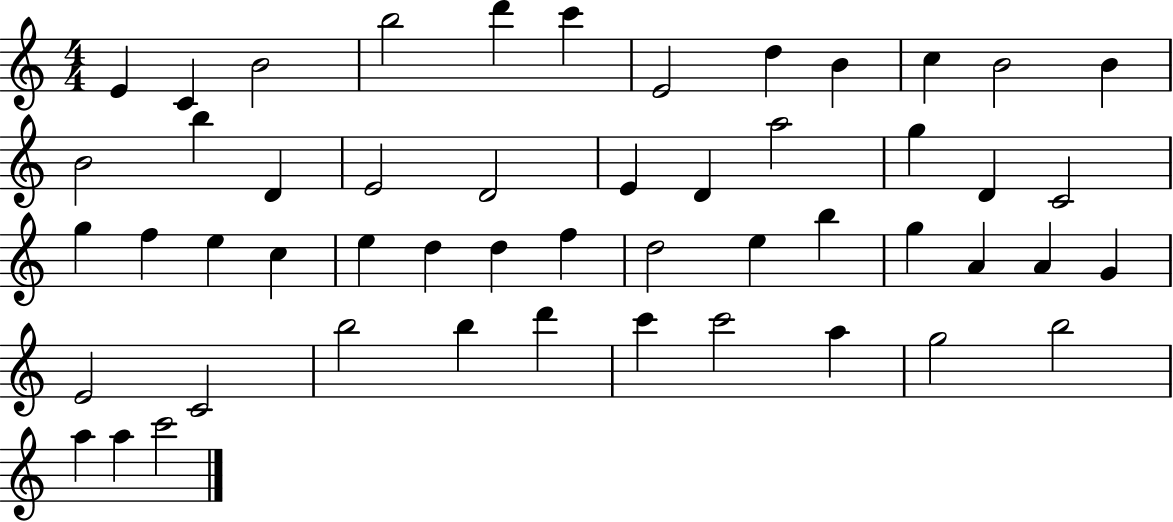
{
  \clef treble
  \numericTimeSignature
  \time 4/4
  \key c \major
  e'4 c'4 b'2 | b''2 d'''4 c'''4 | e'2 d''4 b'4 | c''4 b'2 b'4 | \break b'2 b''4 d'4 | e'2 d'2 | e'4 d'4 a''2 | g''4 d'4 c'2 | \break g''4 f''4 e''4 c''4 | e''4 d''4 d''4 f''4 | d''2 e''4 b''4 | g''4 a'4 a'4 g'4 | \break e'2 c'2 | b''2 b''4 d'''4 | c'''4 c'''2 a''4 | g''2 b''2 | \break a''4 a''4 c'''2 | \bar "|."
}